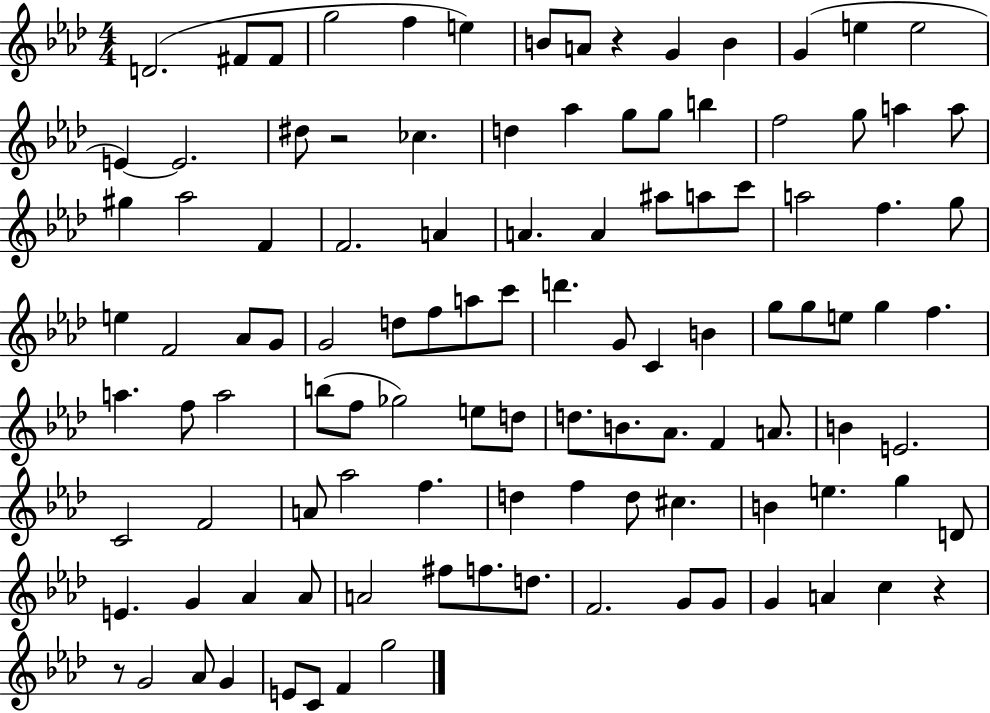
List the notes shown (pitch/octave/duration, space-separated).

D4/h. F#4/e F#4/e G5/h F5/q E5/q B4/e A4/e R/q G4/q B4/q G4/q E5/q E5/h E4/q E4/h. D#5/e R/h Cb5/q. D5/q Ab5/q G5/e G5/e B5/q F5/h G5/e A5/q A5/e G#5/q Ab5/h F4/q F4/h. A4/q A4/q. A4/q A#5/e A5/e C6/e A5/h F5/q. G5/e E5/q F4/h Ab4/e G4/e G4/h D5/e F5/e A5/e C6/e D6/q. G4/e C4/q B4/q G5/e G5/e E5/e G5/q F5/q. A5/q. F5/e A5/h B5/e F5/e Gb5/h E5/e D5/e D5/e. B4/e. Ab4/e. F4/q A4/e. B4/q E4/h. C4/h F4/h A4/e Ab5/h F5/q. D5/q F5/q D5/e C#5/q. B4/q E5/q. G5/q D4/e E4/q. G4/q Ab4/q Ab4/e A4/h F#5/e F5/e. D5/e. F4/h. G4/e G4/e G4/q A4/q C5/q R/q R/e G4/h Ab4/e G4/q E4/e C4/e F4/q G5/h